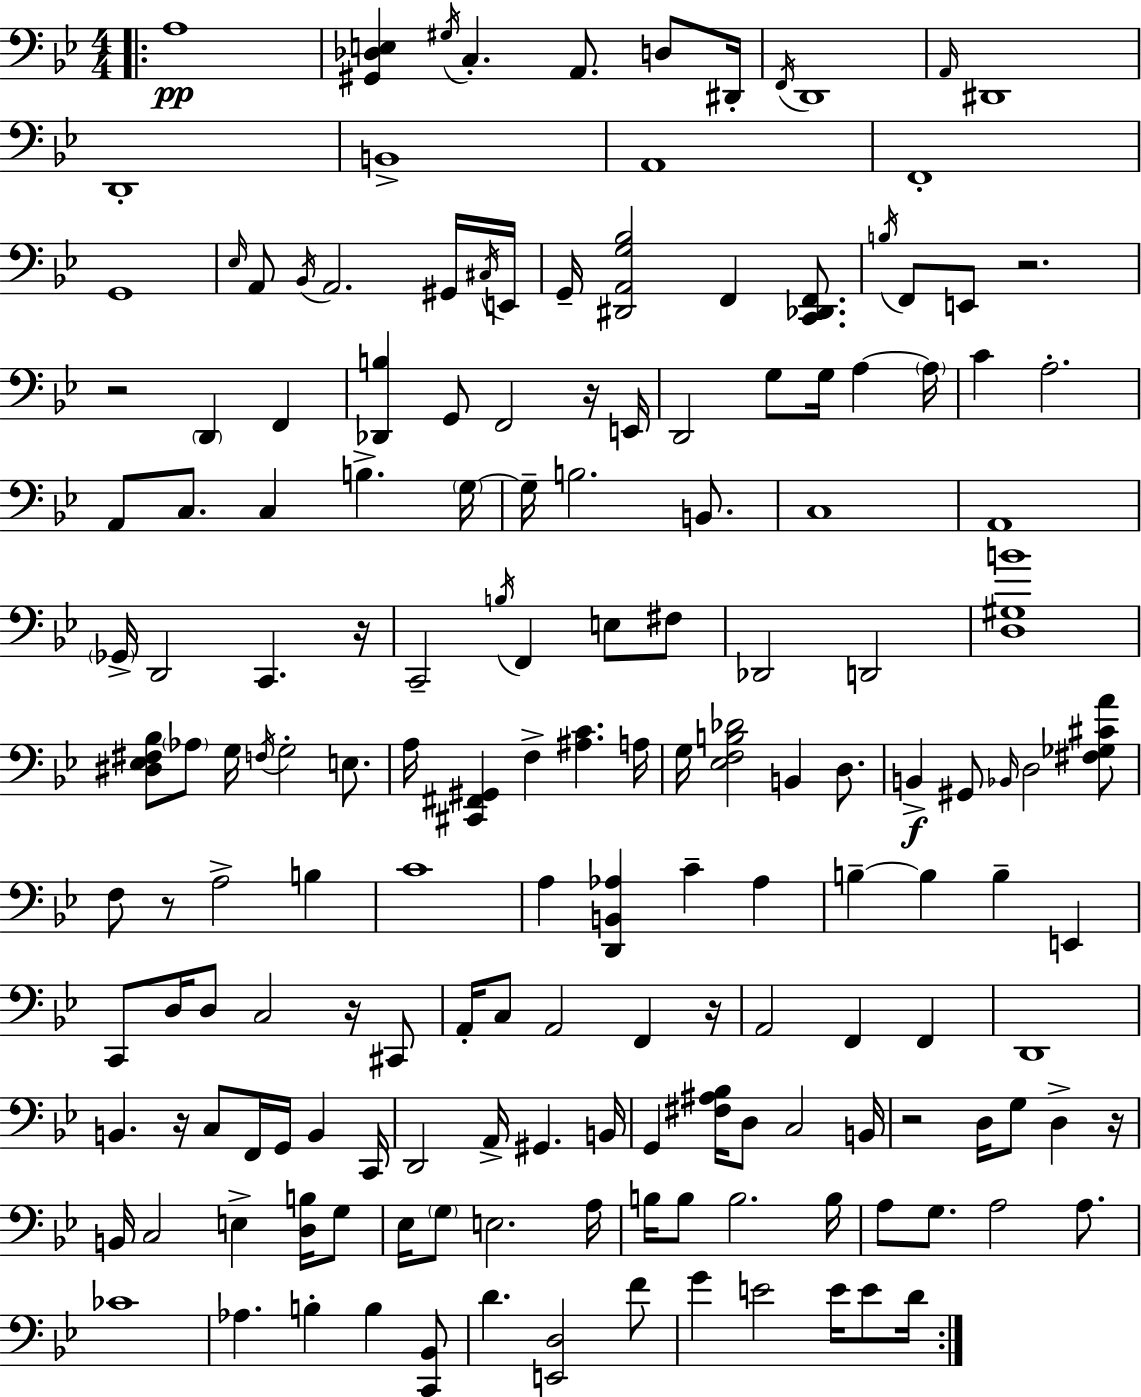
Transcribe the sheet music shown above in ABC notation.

X:1
T:
M:4/4
L:1/8
K:Bb clef=bass
|: !pp!A,8 | [^G,,_D,=E,]2 {/^G,/2} .C,3 A,,3/2 =D, .^D,,/2 | {/F,,/2} D,,8 | {A,,/2} ^D,,8 |
.D,,8 | !accent!=B,,8 | A,,8 | .F,,8 |
G,,8 | {E,/2} A,, {/B,,/2} A,,6 ^G,,/2 {/^C,/2} =E,,/2 | !tenuto!G,,/2 [^D,,A,,G,B,]4 F,,2 [C,,_D,,F,,]3/2 | {/=B,/2} F,, =E,, z6 |
z4 D,,2 F,,2 | [_D,,=B,]2 G,, F,,4 z/2 =E,,/2 | D,,4 G, G,/2 A,2- A,/2 | C2 .A,6 |
A,, C,3/2 C,2 !accent!=B,3 G,/2- | !tenuto!G,/2 =B,6 =B,,3/2 | C,8 | A,,8 |
!accent!_G,,/2 D,,4 C,,3 z/2 | !tenuto!C,,4 {/=B,/2} F,,2 =E, ^F, | _D,,4 =D,,4 | [D,^G,=B]8 |
[^D,E,^F,B,] _A, G,/2 {/=F,/2} .G,4 =E,3/2 | A,/2 [^C,,^F,,^G,,]2 !accent!=F,2 [^A,=C]3 =A,/2 | G,/2 [E,F,=B,_D]4 =B,,2 =D,3/2 | !f!!accent!=B,,2 ^G,, {_B,,/2} D,4 [^F,_G,^CA] |
F, z !accent!A,4 =B,2 | C8 | A,2 [D,,=B,,_A,]2 !tenuto!C2 _A,2 | !tenuto!=B,2- =B,2 !tenuto!=B,2 =E,,2 |
C,, D,/2 D, C,4 z/2 ^C,, | .A,,/2 C, A,,4 F,,2 z/2 | A,,4 F,,2 F,,2 | D,,8 |
=B,,3 z/2 C, F,,/2 G,,/2 =B,,2 C,,/2 | D,,4 !accent!A,,/2 ^G,,3 =B,,/2 | G,,2 [^F,^A,B,]/2 D, C,4 =B,,/2 | z4 D,/2 G, !accent!D,2 z/2 |
=B,,/2 C,4 !accent!=E,2 [D,=B,]/2 G, | E,/2 G, =E,6 A,/2 | =B,/2 =B, =B,6 =B,/2 | A, G,3/2 A,4 A,3/2 |
_C8 | _A,3 .=B,2 =B,2 [C,,_B,,] | D3 [=E,,D,]4 F | G2 =E4 =E/2 =E D/2 :|